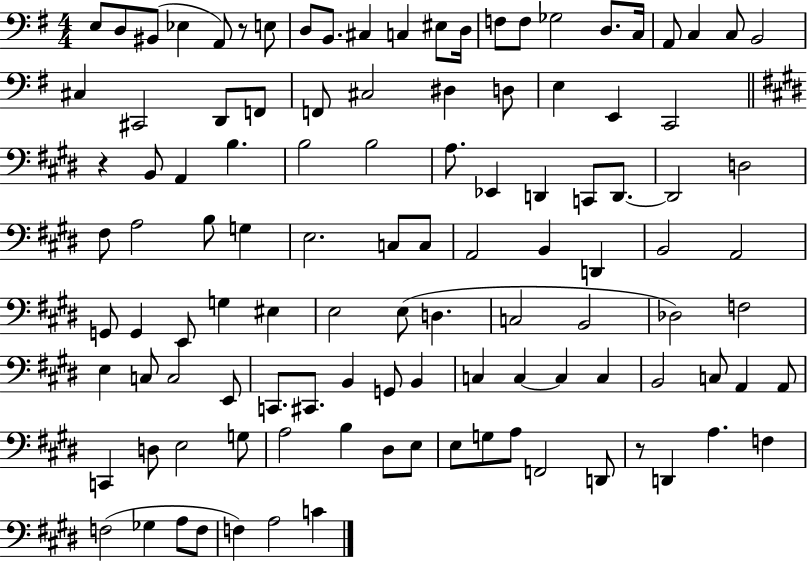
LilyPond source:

{
  \clef bass
  \numericTimeSignature
  \time 4/4
  \key g \major
  e8 d8 bis,8( ees4 a,8) r8 e8 | d8 b,8. cis4 c4 eis8 d16 | f8 f8 ges2 d8. c16 | a,8 c4 c8 b,2 | \break cis4 cis,2 d,8 f,8 | f,8 cis2 dis4 d8 | e4 e,4 c,2 | \bar "||" \break \key e \major r4 b,8 a,4 b4. | b2 b2 | a8. ees,4 d,4 c,8 d,8.~ | d,2 d2 | \break fis8 a2 b8 g4 | e2. c8 c8 | a,2 b,4 d,4 | b,2 a,2 | \break g,8 g,4 e,8 g4 eis4 | e2 e8( d4. | c2 b,2 | des2) f2 | \break e4 c8 c2 e,8 | c,8. cis,8. b,4 g,8 b,4 | c4 c4~ c4 c4 | b,2 c8 a,4 a,8 | \break c,4 d8 e2 g8 | a2 b4 dis8 e8 | e8 g8 a8 f,2 d,8 | r8 d,4 a4. f4 | \break f2( ges4 a8 f8 | f4) a2 c'4 | \bar "|."
}